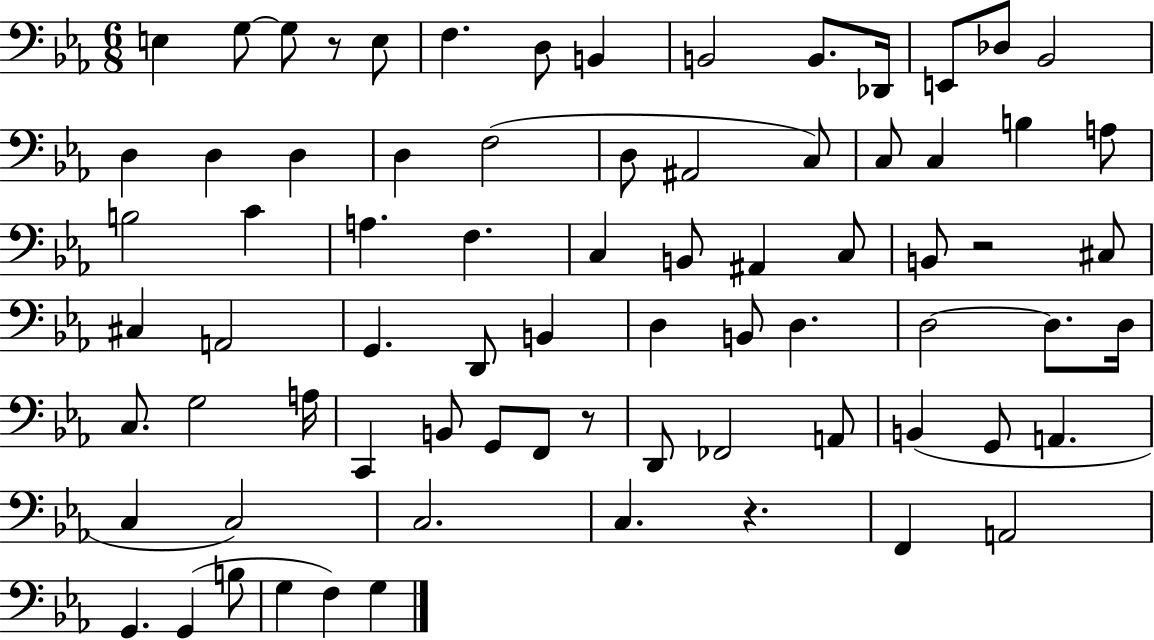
{
  \clef bass
  \numericTimeSignature
  \time 6/8
  \key ees \major
  e4 g8~ g8 r8 e8 | f4. d8 b,4 | b,2 b,8. des,16 | e,8 des8 bes,2 | \break d4 d4 d4 | d4 f2( | d8 ais,2 c8) | c8 c4 b4 a8 | \break b2 c'4 | a4. f4. | c4 b,8 ais,4 c8 | b,8 r2 cis8 | \break cis4 a,2 | g,4. d,8 b,4 | d4 b,8 d4. | d2~ d8. d16 | \break c8. g2 a16 | c,4 b,8 g,8 f,8 r8 | d,8 fes,2 a,8 | b,4( g,8 a,4. | \break c4 c2) | c2. | c4. r4. | f,4 a,2 | \break g,4. g,4( b8 | g4 f4) g4 | \bar "|."
}